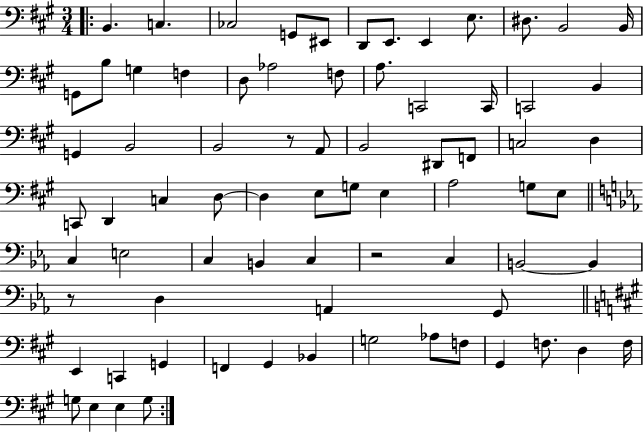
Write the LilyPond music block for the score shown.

{
  \clef bass
  \numericTimeSignature
  \time 3/4
  \key a \major
  \repeat volta 2 { \bar ".|:" b,4. c4. | ces2 g,8 eis,8 | d,8 e,8. e,4 e8. | dis8. b,2 b,16 | \break g,8 b8 g4 f4 | d8 aes2 f8 | a8. c,2 c,16 | c,2 b,4 | \break g,4 b,2 | b,2 r8 a,8 | b,2 dis,8 f,8 | c2 d4 | \break c,8 d,4 c4 d8~ | d4 e8 g8 e4 | a2 g8 e8 | \bar "||" \break \key c \minor c4 e2 | c4 b,4 c4 | r2 c4 | b,2~ b,4 | \break r8 d4 a,4 g,8 | \bar "||" \break \key a \major e,4 c,4 g,4 | f,4 gis,4 bes,4 | g2 aes8 f8 | gis,4 f8. d4 f16 | \break g8 e4 e4 g8 | }
}